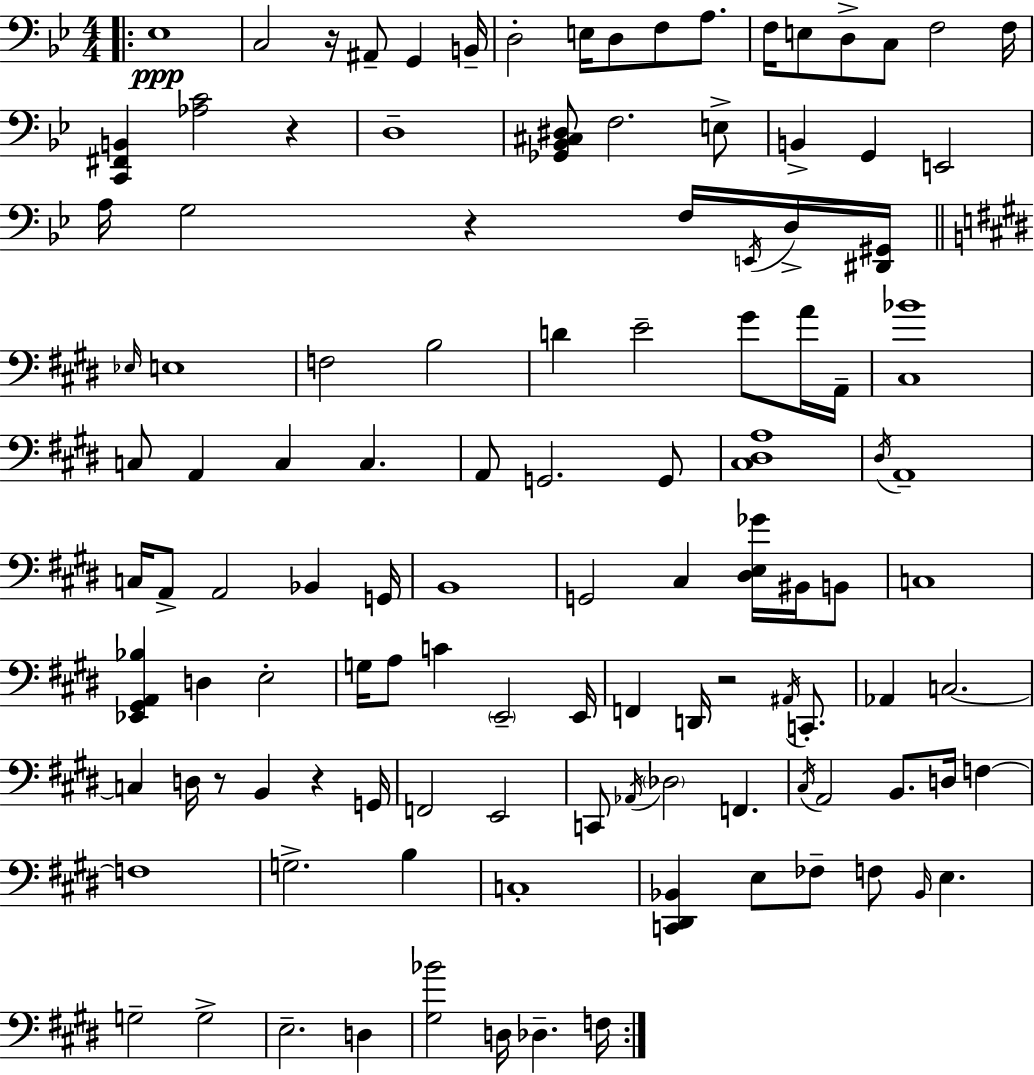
{
  \clef bass
  \numericTimeSignature
  \time 4/4
  \key bes \major
  \repeat volta 2 { \bar ".|:" ees1\ppp | c2 r16 ais,8-- g,4 b,16-- | d2-. e16 d8 f8 a8. | f16 e8 d8-> c8 f2 f16 | \break <c, fis, b,>4 <aes c'>2 r4 | d1-- | <ges, bes, cis dis>8 f2. e8-> | b,4-> g,4 e,2 | \break a16 g2 r4 f16 \acciaccatura { e,16 } d16-> <dis, gis,>16 | \bar "||" \break \key e \major \grace { ees16 } e1 | f2 b2 | d'4 e'2-- gis'8 a'16 a,16-- | <cis bes'>1 | \break c8 a,4 c4 c4. | a,8 g,2. g,8 | <cis dis a>1 | \acciaccatura { dis16 } a,1-- | \break c16 a,8-> a,2 bes,4 g,16 | b,1 | g,2 cis4 <dis e ges'>16 bis,16 b,8 | c1 | \break <ees, gis, a, bes>4 d4 e2-. | g16 a8 c'4 \parenthesize e,2-- e,16 | f,4 d,16 r2 \acciaccatura { ais,16 } c,8.-. | aes,4 c2.~ | \break c4 d16 r8 b,4 r4 g,16 | f,2 e,2 | c,8 \acciaccatura { aes,16 } \parenthesize des2 f,4. | \acciaccatura { cis16 } a,2 b,8. d16 f4~ | \break f1 | g2.-> b4 | c1-. | <c, dis, bes,>4 e8 fes8-- f8 \grace { bes,16 } e4. | \break g2-- g2-> | e2.-- d4 | <gis bes'>2 d16 des4.-- f16 | }
}